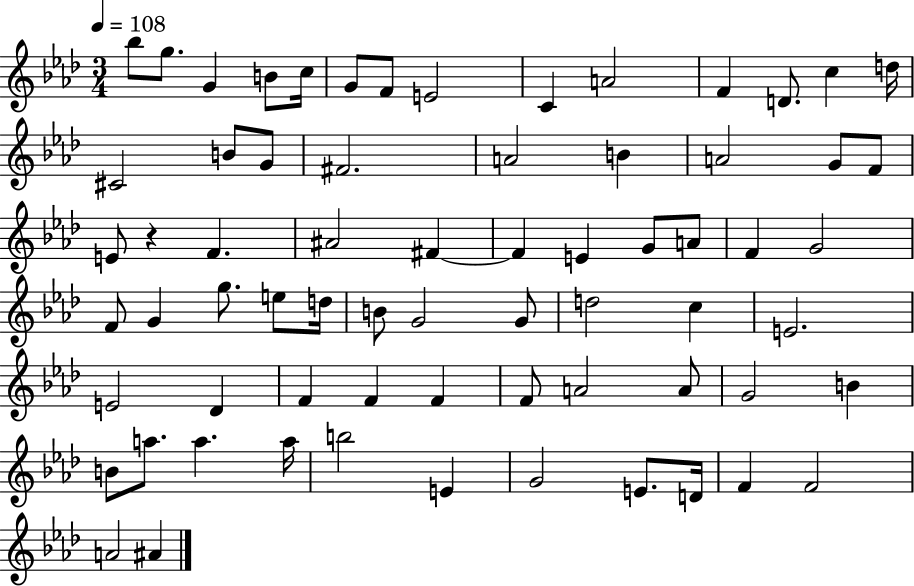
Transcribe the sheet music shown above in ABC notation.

X:1
T:
M:3/4
L:1/8
Q:1/4=108
K:Ab
b g3/2 G2 =B c/2 | G F =E4 | C2 =A4 | F2 =D3/2 c2 =d/2 |
^C4 =B G | ^F6 | =A4 =B2 | =A4 G F |
=E z2 F3 | ^A4 ^F2- | ^F2 =E2 G =A | F2 G4 |
F G2 g3/2 =e =d/2 | =B G4 G | =d4 c2 | =E6 |
=E4 D2 | F2 F2 F2 | F =A4 =A | G4 =B2 |
=B =a3/2 =a3 =a/2 | =b4 =E2 | G4 =E3/2 =D/2 | F2 F4 |
=A4 ^A2 |]